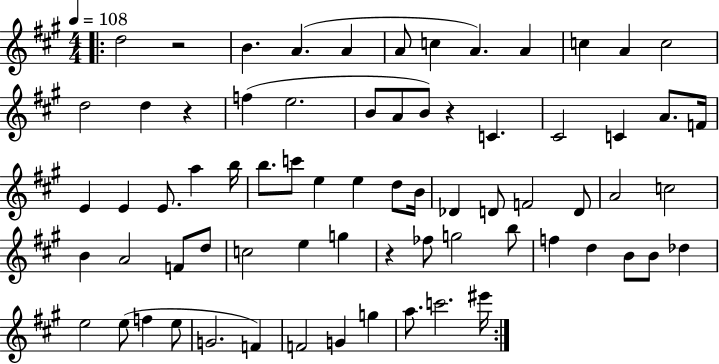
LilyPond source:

{
  \clef treble
  \numericTimeSignature
  \time 4/4
  \key a \major
  \tempo 4 = 108
  \repeat volta 2 { \bar ".|:" d''2 r2 | b'4. a'4.( a'4 | a'8 c''4 a'4.) a'4 | c''4 a'4 c''2 | \break d''2 d''4 r4 | f''4( e''2. | b'8 a'8 b'8) r4 c'4. | cis'2 c'4 a'8. f'16 | \break e'4 e'4 e'8. a''4 b''16 | b''8. c'''8 e''4 e''4 d''8 b'16 | des'4 d'8 f'2 d'8 | a'2 c''2 | \break b'4 a'2 f'8 d''8 | c''2 e''4 g''4 | r4 fes''8 g''2 b''8 | f''4 d''4 b'8 b'8 des''4 | \break e''2 e''8( f''4 e''8 | g'2. f'4) | f'2 g'4 g''4 | a''8. c'''2. eis'''16 | \break }
}